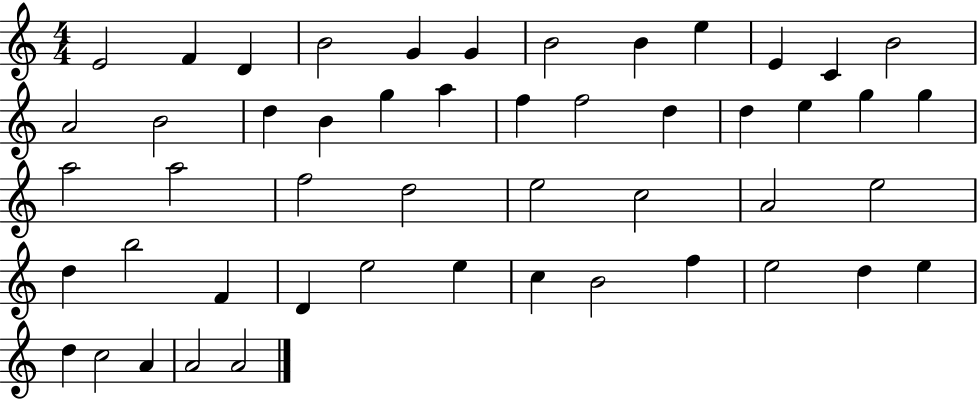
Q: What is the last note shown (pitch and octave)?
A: A4